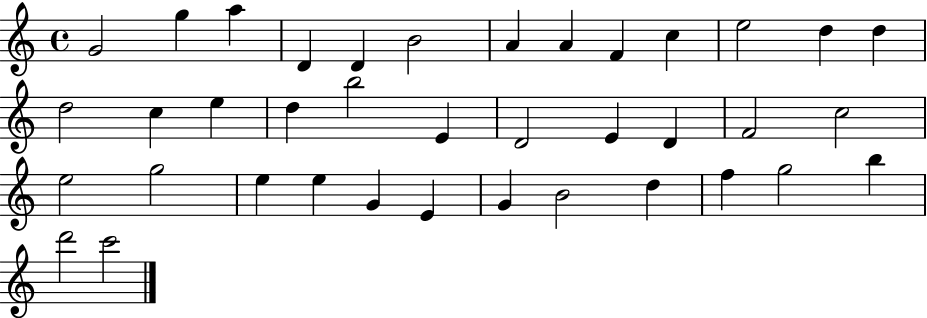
{
  \clef treble
  \time 4/4
  \defaultTimeSignature
  \key c \major
  g'2 g''4 a''4 | d'4 d'4 b'2 | a'4 a'4 f'4 c''4 | e''2 d''4 d''4 | \break d''2 c''4 e''4 | d''4 b''2 e'4 | d'2 e'4 d'4 | f'2 c''2 | \break e''2 g''2 | e''4 e''4 g'4 e'4 | g'4 b'2 d''4 | f''4 g''2 b''4 | \break d'''2 c'''2 | \bar "|."
}